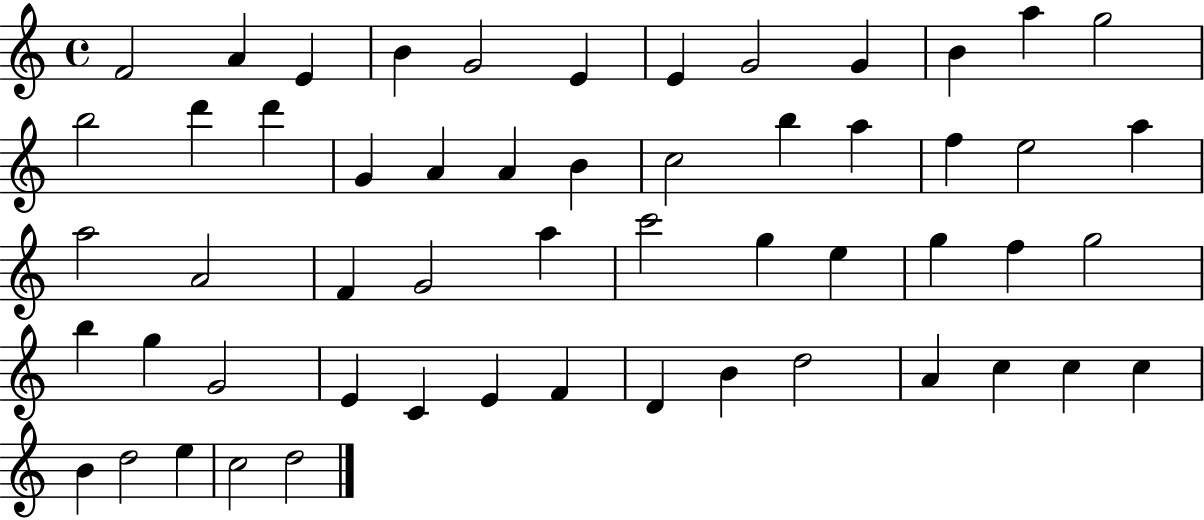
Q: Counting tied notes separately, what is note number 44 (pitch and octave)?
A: D4